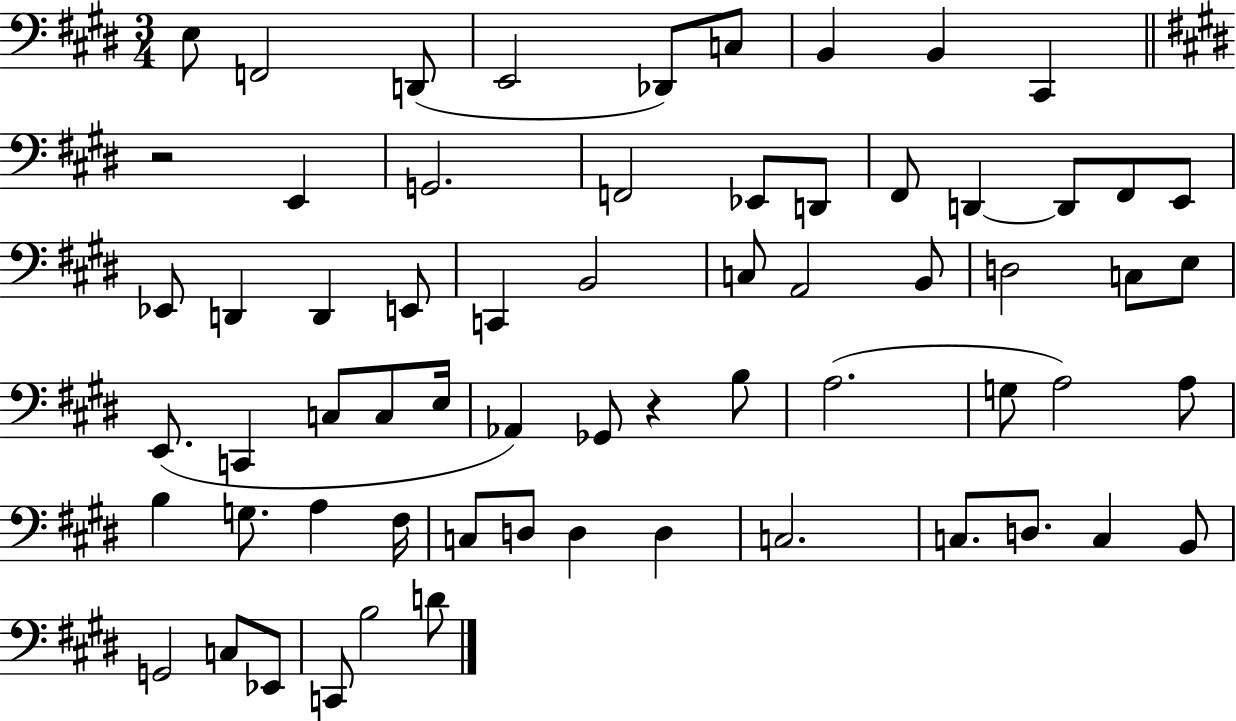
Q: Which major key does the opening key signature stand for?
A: E major